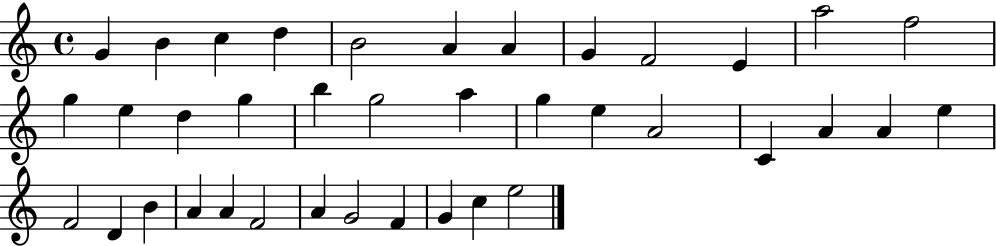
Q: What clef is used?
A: treble